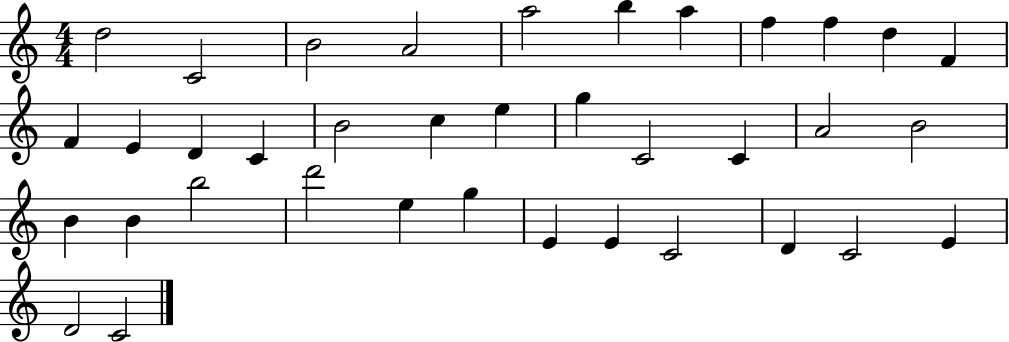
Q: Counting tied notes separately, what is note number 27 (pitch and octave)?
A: D6